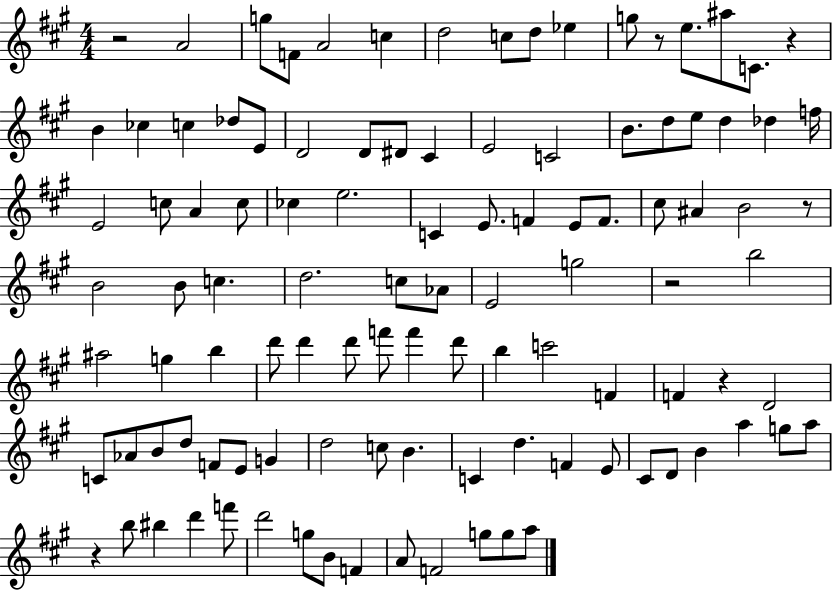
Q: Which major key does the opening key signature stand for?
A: A major